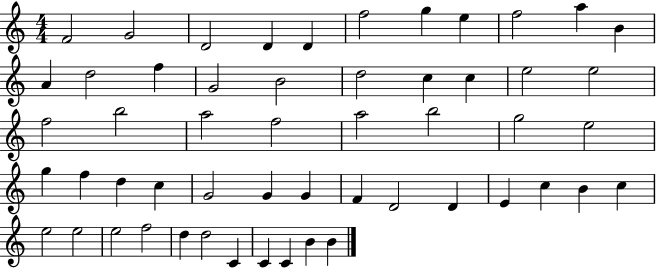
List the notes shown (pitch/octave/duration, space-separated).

F4/h G4/h D4/h D4/q D4/q F5/h G5/q E5/q F5/h A5/q B4/q A4/q D5/h F5/q G4/h B4/h D5/h C5/q C5/q E5/h E5/h F5/h B5/h A5/h F5/h A5/h B5/h G5/h E5/h G5/q F5/q D5/q C5/q G4/h G4/q G4/q F4/q D4/h D4/q E4/q C5/q B4/q C5/q E5/h E5/h E5/h F5/h D5/q D5/h C4/q C4/q C4/q B4/q B4/q